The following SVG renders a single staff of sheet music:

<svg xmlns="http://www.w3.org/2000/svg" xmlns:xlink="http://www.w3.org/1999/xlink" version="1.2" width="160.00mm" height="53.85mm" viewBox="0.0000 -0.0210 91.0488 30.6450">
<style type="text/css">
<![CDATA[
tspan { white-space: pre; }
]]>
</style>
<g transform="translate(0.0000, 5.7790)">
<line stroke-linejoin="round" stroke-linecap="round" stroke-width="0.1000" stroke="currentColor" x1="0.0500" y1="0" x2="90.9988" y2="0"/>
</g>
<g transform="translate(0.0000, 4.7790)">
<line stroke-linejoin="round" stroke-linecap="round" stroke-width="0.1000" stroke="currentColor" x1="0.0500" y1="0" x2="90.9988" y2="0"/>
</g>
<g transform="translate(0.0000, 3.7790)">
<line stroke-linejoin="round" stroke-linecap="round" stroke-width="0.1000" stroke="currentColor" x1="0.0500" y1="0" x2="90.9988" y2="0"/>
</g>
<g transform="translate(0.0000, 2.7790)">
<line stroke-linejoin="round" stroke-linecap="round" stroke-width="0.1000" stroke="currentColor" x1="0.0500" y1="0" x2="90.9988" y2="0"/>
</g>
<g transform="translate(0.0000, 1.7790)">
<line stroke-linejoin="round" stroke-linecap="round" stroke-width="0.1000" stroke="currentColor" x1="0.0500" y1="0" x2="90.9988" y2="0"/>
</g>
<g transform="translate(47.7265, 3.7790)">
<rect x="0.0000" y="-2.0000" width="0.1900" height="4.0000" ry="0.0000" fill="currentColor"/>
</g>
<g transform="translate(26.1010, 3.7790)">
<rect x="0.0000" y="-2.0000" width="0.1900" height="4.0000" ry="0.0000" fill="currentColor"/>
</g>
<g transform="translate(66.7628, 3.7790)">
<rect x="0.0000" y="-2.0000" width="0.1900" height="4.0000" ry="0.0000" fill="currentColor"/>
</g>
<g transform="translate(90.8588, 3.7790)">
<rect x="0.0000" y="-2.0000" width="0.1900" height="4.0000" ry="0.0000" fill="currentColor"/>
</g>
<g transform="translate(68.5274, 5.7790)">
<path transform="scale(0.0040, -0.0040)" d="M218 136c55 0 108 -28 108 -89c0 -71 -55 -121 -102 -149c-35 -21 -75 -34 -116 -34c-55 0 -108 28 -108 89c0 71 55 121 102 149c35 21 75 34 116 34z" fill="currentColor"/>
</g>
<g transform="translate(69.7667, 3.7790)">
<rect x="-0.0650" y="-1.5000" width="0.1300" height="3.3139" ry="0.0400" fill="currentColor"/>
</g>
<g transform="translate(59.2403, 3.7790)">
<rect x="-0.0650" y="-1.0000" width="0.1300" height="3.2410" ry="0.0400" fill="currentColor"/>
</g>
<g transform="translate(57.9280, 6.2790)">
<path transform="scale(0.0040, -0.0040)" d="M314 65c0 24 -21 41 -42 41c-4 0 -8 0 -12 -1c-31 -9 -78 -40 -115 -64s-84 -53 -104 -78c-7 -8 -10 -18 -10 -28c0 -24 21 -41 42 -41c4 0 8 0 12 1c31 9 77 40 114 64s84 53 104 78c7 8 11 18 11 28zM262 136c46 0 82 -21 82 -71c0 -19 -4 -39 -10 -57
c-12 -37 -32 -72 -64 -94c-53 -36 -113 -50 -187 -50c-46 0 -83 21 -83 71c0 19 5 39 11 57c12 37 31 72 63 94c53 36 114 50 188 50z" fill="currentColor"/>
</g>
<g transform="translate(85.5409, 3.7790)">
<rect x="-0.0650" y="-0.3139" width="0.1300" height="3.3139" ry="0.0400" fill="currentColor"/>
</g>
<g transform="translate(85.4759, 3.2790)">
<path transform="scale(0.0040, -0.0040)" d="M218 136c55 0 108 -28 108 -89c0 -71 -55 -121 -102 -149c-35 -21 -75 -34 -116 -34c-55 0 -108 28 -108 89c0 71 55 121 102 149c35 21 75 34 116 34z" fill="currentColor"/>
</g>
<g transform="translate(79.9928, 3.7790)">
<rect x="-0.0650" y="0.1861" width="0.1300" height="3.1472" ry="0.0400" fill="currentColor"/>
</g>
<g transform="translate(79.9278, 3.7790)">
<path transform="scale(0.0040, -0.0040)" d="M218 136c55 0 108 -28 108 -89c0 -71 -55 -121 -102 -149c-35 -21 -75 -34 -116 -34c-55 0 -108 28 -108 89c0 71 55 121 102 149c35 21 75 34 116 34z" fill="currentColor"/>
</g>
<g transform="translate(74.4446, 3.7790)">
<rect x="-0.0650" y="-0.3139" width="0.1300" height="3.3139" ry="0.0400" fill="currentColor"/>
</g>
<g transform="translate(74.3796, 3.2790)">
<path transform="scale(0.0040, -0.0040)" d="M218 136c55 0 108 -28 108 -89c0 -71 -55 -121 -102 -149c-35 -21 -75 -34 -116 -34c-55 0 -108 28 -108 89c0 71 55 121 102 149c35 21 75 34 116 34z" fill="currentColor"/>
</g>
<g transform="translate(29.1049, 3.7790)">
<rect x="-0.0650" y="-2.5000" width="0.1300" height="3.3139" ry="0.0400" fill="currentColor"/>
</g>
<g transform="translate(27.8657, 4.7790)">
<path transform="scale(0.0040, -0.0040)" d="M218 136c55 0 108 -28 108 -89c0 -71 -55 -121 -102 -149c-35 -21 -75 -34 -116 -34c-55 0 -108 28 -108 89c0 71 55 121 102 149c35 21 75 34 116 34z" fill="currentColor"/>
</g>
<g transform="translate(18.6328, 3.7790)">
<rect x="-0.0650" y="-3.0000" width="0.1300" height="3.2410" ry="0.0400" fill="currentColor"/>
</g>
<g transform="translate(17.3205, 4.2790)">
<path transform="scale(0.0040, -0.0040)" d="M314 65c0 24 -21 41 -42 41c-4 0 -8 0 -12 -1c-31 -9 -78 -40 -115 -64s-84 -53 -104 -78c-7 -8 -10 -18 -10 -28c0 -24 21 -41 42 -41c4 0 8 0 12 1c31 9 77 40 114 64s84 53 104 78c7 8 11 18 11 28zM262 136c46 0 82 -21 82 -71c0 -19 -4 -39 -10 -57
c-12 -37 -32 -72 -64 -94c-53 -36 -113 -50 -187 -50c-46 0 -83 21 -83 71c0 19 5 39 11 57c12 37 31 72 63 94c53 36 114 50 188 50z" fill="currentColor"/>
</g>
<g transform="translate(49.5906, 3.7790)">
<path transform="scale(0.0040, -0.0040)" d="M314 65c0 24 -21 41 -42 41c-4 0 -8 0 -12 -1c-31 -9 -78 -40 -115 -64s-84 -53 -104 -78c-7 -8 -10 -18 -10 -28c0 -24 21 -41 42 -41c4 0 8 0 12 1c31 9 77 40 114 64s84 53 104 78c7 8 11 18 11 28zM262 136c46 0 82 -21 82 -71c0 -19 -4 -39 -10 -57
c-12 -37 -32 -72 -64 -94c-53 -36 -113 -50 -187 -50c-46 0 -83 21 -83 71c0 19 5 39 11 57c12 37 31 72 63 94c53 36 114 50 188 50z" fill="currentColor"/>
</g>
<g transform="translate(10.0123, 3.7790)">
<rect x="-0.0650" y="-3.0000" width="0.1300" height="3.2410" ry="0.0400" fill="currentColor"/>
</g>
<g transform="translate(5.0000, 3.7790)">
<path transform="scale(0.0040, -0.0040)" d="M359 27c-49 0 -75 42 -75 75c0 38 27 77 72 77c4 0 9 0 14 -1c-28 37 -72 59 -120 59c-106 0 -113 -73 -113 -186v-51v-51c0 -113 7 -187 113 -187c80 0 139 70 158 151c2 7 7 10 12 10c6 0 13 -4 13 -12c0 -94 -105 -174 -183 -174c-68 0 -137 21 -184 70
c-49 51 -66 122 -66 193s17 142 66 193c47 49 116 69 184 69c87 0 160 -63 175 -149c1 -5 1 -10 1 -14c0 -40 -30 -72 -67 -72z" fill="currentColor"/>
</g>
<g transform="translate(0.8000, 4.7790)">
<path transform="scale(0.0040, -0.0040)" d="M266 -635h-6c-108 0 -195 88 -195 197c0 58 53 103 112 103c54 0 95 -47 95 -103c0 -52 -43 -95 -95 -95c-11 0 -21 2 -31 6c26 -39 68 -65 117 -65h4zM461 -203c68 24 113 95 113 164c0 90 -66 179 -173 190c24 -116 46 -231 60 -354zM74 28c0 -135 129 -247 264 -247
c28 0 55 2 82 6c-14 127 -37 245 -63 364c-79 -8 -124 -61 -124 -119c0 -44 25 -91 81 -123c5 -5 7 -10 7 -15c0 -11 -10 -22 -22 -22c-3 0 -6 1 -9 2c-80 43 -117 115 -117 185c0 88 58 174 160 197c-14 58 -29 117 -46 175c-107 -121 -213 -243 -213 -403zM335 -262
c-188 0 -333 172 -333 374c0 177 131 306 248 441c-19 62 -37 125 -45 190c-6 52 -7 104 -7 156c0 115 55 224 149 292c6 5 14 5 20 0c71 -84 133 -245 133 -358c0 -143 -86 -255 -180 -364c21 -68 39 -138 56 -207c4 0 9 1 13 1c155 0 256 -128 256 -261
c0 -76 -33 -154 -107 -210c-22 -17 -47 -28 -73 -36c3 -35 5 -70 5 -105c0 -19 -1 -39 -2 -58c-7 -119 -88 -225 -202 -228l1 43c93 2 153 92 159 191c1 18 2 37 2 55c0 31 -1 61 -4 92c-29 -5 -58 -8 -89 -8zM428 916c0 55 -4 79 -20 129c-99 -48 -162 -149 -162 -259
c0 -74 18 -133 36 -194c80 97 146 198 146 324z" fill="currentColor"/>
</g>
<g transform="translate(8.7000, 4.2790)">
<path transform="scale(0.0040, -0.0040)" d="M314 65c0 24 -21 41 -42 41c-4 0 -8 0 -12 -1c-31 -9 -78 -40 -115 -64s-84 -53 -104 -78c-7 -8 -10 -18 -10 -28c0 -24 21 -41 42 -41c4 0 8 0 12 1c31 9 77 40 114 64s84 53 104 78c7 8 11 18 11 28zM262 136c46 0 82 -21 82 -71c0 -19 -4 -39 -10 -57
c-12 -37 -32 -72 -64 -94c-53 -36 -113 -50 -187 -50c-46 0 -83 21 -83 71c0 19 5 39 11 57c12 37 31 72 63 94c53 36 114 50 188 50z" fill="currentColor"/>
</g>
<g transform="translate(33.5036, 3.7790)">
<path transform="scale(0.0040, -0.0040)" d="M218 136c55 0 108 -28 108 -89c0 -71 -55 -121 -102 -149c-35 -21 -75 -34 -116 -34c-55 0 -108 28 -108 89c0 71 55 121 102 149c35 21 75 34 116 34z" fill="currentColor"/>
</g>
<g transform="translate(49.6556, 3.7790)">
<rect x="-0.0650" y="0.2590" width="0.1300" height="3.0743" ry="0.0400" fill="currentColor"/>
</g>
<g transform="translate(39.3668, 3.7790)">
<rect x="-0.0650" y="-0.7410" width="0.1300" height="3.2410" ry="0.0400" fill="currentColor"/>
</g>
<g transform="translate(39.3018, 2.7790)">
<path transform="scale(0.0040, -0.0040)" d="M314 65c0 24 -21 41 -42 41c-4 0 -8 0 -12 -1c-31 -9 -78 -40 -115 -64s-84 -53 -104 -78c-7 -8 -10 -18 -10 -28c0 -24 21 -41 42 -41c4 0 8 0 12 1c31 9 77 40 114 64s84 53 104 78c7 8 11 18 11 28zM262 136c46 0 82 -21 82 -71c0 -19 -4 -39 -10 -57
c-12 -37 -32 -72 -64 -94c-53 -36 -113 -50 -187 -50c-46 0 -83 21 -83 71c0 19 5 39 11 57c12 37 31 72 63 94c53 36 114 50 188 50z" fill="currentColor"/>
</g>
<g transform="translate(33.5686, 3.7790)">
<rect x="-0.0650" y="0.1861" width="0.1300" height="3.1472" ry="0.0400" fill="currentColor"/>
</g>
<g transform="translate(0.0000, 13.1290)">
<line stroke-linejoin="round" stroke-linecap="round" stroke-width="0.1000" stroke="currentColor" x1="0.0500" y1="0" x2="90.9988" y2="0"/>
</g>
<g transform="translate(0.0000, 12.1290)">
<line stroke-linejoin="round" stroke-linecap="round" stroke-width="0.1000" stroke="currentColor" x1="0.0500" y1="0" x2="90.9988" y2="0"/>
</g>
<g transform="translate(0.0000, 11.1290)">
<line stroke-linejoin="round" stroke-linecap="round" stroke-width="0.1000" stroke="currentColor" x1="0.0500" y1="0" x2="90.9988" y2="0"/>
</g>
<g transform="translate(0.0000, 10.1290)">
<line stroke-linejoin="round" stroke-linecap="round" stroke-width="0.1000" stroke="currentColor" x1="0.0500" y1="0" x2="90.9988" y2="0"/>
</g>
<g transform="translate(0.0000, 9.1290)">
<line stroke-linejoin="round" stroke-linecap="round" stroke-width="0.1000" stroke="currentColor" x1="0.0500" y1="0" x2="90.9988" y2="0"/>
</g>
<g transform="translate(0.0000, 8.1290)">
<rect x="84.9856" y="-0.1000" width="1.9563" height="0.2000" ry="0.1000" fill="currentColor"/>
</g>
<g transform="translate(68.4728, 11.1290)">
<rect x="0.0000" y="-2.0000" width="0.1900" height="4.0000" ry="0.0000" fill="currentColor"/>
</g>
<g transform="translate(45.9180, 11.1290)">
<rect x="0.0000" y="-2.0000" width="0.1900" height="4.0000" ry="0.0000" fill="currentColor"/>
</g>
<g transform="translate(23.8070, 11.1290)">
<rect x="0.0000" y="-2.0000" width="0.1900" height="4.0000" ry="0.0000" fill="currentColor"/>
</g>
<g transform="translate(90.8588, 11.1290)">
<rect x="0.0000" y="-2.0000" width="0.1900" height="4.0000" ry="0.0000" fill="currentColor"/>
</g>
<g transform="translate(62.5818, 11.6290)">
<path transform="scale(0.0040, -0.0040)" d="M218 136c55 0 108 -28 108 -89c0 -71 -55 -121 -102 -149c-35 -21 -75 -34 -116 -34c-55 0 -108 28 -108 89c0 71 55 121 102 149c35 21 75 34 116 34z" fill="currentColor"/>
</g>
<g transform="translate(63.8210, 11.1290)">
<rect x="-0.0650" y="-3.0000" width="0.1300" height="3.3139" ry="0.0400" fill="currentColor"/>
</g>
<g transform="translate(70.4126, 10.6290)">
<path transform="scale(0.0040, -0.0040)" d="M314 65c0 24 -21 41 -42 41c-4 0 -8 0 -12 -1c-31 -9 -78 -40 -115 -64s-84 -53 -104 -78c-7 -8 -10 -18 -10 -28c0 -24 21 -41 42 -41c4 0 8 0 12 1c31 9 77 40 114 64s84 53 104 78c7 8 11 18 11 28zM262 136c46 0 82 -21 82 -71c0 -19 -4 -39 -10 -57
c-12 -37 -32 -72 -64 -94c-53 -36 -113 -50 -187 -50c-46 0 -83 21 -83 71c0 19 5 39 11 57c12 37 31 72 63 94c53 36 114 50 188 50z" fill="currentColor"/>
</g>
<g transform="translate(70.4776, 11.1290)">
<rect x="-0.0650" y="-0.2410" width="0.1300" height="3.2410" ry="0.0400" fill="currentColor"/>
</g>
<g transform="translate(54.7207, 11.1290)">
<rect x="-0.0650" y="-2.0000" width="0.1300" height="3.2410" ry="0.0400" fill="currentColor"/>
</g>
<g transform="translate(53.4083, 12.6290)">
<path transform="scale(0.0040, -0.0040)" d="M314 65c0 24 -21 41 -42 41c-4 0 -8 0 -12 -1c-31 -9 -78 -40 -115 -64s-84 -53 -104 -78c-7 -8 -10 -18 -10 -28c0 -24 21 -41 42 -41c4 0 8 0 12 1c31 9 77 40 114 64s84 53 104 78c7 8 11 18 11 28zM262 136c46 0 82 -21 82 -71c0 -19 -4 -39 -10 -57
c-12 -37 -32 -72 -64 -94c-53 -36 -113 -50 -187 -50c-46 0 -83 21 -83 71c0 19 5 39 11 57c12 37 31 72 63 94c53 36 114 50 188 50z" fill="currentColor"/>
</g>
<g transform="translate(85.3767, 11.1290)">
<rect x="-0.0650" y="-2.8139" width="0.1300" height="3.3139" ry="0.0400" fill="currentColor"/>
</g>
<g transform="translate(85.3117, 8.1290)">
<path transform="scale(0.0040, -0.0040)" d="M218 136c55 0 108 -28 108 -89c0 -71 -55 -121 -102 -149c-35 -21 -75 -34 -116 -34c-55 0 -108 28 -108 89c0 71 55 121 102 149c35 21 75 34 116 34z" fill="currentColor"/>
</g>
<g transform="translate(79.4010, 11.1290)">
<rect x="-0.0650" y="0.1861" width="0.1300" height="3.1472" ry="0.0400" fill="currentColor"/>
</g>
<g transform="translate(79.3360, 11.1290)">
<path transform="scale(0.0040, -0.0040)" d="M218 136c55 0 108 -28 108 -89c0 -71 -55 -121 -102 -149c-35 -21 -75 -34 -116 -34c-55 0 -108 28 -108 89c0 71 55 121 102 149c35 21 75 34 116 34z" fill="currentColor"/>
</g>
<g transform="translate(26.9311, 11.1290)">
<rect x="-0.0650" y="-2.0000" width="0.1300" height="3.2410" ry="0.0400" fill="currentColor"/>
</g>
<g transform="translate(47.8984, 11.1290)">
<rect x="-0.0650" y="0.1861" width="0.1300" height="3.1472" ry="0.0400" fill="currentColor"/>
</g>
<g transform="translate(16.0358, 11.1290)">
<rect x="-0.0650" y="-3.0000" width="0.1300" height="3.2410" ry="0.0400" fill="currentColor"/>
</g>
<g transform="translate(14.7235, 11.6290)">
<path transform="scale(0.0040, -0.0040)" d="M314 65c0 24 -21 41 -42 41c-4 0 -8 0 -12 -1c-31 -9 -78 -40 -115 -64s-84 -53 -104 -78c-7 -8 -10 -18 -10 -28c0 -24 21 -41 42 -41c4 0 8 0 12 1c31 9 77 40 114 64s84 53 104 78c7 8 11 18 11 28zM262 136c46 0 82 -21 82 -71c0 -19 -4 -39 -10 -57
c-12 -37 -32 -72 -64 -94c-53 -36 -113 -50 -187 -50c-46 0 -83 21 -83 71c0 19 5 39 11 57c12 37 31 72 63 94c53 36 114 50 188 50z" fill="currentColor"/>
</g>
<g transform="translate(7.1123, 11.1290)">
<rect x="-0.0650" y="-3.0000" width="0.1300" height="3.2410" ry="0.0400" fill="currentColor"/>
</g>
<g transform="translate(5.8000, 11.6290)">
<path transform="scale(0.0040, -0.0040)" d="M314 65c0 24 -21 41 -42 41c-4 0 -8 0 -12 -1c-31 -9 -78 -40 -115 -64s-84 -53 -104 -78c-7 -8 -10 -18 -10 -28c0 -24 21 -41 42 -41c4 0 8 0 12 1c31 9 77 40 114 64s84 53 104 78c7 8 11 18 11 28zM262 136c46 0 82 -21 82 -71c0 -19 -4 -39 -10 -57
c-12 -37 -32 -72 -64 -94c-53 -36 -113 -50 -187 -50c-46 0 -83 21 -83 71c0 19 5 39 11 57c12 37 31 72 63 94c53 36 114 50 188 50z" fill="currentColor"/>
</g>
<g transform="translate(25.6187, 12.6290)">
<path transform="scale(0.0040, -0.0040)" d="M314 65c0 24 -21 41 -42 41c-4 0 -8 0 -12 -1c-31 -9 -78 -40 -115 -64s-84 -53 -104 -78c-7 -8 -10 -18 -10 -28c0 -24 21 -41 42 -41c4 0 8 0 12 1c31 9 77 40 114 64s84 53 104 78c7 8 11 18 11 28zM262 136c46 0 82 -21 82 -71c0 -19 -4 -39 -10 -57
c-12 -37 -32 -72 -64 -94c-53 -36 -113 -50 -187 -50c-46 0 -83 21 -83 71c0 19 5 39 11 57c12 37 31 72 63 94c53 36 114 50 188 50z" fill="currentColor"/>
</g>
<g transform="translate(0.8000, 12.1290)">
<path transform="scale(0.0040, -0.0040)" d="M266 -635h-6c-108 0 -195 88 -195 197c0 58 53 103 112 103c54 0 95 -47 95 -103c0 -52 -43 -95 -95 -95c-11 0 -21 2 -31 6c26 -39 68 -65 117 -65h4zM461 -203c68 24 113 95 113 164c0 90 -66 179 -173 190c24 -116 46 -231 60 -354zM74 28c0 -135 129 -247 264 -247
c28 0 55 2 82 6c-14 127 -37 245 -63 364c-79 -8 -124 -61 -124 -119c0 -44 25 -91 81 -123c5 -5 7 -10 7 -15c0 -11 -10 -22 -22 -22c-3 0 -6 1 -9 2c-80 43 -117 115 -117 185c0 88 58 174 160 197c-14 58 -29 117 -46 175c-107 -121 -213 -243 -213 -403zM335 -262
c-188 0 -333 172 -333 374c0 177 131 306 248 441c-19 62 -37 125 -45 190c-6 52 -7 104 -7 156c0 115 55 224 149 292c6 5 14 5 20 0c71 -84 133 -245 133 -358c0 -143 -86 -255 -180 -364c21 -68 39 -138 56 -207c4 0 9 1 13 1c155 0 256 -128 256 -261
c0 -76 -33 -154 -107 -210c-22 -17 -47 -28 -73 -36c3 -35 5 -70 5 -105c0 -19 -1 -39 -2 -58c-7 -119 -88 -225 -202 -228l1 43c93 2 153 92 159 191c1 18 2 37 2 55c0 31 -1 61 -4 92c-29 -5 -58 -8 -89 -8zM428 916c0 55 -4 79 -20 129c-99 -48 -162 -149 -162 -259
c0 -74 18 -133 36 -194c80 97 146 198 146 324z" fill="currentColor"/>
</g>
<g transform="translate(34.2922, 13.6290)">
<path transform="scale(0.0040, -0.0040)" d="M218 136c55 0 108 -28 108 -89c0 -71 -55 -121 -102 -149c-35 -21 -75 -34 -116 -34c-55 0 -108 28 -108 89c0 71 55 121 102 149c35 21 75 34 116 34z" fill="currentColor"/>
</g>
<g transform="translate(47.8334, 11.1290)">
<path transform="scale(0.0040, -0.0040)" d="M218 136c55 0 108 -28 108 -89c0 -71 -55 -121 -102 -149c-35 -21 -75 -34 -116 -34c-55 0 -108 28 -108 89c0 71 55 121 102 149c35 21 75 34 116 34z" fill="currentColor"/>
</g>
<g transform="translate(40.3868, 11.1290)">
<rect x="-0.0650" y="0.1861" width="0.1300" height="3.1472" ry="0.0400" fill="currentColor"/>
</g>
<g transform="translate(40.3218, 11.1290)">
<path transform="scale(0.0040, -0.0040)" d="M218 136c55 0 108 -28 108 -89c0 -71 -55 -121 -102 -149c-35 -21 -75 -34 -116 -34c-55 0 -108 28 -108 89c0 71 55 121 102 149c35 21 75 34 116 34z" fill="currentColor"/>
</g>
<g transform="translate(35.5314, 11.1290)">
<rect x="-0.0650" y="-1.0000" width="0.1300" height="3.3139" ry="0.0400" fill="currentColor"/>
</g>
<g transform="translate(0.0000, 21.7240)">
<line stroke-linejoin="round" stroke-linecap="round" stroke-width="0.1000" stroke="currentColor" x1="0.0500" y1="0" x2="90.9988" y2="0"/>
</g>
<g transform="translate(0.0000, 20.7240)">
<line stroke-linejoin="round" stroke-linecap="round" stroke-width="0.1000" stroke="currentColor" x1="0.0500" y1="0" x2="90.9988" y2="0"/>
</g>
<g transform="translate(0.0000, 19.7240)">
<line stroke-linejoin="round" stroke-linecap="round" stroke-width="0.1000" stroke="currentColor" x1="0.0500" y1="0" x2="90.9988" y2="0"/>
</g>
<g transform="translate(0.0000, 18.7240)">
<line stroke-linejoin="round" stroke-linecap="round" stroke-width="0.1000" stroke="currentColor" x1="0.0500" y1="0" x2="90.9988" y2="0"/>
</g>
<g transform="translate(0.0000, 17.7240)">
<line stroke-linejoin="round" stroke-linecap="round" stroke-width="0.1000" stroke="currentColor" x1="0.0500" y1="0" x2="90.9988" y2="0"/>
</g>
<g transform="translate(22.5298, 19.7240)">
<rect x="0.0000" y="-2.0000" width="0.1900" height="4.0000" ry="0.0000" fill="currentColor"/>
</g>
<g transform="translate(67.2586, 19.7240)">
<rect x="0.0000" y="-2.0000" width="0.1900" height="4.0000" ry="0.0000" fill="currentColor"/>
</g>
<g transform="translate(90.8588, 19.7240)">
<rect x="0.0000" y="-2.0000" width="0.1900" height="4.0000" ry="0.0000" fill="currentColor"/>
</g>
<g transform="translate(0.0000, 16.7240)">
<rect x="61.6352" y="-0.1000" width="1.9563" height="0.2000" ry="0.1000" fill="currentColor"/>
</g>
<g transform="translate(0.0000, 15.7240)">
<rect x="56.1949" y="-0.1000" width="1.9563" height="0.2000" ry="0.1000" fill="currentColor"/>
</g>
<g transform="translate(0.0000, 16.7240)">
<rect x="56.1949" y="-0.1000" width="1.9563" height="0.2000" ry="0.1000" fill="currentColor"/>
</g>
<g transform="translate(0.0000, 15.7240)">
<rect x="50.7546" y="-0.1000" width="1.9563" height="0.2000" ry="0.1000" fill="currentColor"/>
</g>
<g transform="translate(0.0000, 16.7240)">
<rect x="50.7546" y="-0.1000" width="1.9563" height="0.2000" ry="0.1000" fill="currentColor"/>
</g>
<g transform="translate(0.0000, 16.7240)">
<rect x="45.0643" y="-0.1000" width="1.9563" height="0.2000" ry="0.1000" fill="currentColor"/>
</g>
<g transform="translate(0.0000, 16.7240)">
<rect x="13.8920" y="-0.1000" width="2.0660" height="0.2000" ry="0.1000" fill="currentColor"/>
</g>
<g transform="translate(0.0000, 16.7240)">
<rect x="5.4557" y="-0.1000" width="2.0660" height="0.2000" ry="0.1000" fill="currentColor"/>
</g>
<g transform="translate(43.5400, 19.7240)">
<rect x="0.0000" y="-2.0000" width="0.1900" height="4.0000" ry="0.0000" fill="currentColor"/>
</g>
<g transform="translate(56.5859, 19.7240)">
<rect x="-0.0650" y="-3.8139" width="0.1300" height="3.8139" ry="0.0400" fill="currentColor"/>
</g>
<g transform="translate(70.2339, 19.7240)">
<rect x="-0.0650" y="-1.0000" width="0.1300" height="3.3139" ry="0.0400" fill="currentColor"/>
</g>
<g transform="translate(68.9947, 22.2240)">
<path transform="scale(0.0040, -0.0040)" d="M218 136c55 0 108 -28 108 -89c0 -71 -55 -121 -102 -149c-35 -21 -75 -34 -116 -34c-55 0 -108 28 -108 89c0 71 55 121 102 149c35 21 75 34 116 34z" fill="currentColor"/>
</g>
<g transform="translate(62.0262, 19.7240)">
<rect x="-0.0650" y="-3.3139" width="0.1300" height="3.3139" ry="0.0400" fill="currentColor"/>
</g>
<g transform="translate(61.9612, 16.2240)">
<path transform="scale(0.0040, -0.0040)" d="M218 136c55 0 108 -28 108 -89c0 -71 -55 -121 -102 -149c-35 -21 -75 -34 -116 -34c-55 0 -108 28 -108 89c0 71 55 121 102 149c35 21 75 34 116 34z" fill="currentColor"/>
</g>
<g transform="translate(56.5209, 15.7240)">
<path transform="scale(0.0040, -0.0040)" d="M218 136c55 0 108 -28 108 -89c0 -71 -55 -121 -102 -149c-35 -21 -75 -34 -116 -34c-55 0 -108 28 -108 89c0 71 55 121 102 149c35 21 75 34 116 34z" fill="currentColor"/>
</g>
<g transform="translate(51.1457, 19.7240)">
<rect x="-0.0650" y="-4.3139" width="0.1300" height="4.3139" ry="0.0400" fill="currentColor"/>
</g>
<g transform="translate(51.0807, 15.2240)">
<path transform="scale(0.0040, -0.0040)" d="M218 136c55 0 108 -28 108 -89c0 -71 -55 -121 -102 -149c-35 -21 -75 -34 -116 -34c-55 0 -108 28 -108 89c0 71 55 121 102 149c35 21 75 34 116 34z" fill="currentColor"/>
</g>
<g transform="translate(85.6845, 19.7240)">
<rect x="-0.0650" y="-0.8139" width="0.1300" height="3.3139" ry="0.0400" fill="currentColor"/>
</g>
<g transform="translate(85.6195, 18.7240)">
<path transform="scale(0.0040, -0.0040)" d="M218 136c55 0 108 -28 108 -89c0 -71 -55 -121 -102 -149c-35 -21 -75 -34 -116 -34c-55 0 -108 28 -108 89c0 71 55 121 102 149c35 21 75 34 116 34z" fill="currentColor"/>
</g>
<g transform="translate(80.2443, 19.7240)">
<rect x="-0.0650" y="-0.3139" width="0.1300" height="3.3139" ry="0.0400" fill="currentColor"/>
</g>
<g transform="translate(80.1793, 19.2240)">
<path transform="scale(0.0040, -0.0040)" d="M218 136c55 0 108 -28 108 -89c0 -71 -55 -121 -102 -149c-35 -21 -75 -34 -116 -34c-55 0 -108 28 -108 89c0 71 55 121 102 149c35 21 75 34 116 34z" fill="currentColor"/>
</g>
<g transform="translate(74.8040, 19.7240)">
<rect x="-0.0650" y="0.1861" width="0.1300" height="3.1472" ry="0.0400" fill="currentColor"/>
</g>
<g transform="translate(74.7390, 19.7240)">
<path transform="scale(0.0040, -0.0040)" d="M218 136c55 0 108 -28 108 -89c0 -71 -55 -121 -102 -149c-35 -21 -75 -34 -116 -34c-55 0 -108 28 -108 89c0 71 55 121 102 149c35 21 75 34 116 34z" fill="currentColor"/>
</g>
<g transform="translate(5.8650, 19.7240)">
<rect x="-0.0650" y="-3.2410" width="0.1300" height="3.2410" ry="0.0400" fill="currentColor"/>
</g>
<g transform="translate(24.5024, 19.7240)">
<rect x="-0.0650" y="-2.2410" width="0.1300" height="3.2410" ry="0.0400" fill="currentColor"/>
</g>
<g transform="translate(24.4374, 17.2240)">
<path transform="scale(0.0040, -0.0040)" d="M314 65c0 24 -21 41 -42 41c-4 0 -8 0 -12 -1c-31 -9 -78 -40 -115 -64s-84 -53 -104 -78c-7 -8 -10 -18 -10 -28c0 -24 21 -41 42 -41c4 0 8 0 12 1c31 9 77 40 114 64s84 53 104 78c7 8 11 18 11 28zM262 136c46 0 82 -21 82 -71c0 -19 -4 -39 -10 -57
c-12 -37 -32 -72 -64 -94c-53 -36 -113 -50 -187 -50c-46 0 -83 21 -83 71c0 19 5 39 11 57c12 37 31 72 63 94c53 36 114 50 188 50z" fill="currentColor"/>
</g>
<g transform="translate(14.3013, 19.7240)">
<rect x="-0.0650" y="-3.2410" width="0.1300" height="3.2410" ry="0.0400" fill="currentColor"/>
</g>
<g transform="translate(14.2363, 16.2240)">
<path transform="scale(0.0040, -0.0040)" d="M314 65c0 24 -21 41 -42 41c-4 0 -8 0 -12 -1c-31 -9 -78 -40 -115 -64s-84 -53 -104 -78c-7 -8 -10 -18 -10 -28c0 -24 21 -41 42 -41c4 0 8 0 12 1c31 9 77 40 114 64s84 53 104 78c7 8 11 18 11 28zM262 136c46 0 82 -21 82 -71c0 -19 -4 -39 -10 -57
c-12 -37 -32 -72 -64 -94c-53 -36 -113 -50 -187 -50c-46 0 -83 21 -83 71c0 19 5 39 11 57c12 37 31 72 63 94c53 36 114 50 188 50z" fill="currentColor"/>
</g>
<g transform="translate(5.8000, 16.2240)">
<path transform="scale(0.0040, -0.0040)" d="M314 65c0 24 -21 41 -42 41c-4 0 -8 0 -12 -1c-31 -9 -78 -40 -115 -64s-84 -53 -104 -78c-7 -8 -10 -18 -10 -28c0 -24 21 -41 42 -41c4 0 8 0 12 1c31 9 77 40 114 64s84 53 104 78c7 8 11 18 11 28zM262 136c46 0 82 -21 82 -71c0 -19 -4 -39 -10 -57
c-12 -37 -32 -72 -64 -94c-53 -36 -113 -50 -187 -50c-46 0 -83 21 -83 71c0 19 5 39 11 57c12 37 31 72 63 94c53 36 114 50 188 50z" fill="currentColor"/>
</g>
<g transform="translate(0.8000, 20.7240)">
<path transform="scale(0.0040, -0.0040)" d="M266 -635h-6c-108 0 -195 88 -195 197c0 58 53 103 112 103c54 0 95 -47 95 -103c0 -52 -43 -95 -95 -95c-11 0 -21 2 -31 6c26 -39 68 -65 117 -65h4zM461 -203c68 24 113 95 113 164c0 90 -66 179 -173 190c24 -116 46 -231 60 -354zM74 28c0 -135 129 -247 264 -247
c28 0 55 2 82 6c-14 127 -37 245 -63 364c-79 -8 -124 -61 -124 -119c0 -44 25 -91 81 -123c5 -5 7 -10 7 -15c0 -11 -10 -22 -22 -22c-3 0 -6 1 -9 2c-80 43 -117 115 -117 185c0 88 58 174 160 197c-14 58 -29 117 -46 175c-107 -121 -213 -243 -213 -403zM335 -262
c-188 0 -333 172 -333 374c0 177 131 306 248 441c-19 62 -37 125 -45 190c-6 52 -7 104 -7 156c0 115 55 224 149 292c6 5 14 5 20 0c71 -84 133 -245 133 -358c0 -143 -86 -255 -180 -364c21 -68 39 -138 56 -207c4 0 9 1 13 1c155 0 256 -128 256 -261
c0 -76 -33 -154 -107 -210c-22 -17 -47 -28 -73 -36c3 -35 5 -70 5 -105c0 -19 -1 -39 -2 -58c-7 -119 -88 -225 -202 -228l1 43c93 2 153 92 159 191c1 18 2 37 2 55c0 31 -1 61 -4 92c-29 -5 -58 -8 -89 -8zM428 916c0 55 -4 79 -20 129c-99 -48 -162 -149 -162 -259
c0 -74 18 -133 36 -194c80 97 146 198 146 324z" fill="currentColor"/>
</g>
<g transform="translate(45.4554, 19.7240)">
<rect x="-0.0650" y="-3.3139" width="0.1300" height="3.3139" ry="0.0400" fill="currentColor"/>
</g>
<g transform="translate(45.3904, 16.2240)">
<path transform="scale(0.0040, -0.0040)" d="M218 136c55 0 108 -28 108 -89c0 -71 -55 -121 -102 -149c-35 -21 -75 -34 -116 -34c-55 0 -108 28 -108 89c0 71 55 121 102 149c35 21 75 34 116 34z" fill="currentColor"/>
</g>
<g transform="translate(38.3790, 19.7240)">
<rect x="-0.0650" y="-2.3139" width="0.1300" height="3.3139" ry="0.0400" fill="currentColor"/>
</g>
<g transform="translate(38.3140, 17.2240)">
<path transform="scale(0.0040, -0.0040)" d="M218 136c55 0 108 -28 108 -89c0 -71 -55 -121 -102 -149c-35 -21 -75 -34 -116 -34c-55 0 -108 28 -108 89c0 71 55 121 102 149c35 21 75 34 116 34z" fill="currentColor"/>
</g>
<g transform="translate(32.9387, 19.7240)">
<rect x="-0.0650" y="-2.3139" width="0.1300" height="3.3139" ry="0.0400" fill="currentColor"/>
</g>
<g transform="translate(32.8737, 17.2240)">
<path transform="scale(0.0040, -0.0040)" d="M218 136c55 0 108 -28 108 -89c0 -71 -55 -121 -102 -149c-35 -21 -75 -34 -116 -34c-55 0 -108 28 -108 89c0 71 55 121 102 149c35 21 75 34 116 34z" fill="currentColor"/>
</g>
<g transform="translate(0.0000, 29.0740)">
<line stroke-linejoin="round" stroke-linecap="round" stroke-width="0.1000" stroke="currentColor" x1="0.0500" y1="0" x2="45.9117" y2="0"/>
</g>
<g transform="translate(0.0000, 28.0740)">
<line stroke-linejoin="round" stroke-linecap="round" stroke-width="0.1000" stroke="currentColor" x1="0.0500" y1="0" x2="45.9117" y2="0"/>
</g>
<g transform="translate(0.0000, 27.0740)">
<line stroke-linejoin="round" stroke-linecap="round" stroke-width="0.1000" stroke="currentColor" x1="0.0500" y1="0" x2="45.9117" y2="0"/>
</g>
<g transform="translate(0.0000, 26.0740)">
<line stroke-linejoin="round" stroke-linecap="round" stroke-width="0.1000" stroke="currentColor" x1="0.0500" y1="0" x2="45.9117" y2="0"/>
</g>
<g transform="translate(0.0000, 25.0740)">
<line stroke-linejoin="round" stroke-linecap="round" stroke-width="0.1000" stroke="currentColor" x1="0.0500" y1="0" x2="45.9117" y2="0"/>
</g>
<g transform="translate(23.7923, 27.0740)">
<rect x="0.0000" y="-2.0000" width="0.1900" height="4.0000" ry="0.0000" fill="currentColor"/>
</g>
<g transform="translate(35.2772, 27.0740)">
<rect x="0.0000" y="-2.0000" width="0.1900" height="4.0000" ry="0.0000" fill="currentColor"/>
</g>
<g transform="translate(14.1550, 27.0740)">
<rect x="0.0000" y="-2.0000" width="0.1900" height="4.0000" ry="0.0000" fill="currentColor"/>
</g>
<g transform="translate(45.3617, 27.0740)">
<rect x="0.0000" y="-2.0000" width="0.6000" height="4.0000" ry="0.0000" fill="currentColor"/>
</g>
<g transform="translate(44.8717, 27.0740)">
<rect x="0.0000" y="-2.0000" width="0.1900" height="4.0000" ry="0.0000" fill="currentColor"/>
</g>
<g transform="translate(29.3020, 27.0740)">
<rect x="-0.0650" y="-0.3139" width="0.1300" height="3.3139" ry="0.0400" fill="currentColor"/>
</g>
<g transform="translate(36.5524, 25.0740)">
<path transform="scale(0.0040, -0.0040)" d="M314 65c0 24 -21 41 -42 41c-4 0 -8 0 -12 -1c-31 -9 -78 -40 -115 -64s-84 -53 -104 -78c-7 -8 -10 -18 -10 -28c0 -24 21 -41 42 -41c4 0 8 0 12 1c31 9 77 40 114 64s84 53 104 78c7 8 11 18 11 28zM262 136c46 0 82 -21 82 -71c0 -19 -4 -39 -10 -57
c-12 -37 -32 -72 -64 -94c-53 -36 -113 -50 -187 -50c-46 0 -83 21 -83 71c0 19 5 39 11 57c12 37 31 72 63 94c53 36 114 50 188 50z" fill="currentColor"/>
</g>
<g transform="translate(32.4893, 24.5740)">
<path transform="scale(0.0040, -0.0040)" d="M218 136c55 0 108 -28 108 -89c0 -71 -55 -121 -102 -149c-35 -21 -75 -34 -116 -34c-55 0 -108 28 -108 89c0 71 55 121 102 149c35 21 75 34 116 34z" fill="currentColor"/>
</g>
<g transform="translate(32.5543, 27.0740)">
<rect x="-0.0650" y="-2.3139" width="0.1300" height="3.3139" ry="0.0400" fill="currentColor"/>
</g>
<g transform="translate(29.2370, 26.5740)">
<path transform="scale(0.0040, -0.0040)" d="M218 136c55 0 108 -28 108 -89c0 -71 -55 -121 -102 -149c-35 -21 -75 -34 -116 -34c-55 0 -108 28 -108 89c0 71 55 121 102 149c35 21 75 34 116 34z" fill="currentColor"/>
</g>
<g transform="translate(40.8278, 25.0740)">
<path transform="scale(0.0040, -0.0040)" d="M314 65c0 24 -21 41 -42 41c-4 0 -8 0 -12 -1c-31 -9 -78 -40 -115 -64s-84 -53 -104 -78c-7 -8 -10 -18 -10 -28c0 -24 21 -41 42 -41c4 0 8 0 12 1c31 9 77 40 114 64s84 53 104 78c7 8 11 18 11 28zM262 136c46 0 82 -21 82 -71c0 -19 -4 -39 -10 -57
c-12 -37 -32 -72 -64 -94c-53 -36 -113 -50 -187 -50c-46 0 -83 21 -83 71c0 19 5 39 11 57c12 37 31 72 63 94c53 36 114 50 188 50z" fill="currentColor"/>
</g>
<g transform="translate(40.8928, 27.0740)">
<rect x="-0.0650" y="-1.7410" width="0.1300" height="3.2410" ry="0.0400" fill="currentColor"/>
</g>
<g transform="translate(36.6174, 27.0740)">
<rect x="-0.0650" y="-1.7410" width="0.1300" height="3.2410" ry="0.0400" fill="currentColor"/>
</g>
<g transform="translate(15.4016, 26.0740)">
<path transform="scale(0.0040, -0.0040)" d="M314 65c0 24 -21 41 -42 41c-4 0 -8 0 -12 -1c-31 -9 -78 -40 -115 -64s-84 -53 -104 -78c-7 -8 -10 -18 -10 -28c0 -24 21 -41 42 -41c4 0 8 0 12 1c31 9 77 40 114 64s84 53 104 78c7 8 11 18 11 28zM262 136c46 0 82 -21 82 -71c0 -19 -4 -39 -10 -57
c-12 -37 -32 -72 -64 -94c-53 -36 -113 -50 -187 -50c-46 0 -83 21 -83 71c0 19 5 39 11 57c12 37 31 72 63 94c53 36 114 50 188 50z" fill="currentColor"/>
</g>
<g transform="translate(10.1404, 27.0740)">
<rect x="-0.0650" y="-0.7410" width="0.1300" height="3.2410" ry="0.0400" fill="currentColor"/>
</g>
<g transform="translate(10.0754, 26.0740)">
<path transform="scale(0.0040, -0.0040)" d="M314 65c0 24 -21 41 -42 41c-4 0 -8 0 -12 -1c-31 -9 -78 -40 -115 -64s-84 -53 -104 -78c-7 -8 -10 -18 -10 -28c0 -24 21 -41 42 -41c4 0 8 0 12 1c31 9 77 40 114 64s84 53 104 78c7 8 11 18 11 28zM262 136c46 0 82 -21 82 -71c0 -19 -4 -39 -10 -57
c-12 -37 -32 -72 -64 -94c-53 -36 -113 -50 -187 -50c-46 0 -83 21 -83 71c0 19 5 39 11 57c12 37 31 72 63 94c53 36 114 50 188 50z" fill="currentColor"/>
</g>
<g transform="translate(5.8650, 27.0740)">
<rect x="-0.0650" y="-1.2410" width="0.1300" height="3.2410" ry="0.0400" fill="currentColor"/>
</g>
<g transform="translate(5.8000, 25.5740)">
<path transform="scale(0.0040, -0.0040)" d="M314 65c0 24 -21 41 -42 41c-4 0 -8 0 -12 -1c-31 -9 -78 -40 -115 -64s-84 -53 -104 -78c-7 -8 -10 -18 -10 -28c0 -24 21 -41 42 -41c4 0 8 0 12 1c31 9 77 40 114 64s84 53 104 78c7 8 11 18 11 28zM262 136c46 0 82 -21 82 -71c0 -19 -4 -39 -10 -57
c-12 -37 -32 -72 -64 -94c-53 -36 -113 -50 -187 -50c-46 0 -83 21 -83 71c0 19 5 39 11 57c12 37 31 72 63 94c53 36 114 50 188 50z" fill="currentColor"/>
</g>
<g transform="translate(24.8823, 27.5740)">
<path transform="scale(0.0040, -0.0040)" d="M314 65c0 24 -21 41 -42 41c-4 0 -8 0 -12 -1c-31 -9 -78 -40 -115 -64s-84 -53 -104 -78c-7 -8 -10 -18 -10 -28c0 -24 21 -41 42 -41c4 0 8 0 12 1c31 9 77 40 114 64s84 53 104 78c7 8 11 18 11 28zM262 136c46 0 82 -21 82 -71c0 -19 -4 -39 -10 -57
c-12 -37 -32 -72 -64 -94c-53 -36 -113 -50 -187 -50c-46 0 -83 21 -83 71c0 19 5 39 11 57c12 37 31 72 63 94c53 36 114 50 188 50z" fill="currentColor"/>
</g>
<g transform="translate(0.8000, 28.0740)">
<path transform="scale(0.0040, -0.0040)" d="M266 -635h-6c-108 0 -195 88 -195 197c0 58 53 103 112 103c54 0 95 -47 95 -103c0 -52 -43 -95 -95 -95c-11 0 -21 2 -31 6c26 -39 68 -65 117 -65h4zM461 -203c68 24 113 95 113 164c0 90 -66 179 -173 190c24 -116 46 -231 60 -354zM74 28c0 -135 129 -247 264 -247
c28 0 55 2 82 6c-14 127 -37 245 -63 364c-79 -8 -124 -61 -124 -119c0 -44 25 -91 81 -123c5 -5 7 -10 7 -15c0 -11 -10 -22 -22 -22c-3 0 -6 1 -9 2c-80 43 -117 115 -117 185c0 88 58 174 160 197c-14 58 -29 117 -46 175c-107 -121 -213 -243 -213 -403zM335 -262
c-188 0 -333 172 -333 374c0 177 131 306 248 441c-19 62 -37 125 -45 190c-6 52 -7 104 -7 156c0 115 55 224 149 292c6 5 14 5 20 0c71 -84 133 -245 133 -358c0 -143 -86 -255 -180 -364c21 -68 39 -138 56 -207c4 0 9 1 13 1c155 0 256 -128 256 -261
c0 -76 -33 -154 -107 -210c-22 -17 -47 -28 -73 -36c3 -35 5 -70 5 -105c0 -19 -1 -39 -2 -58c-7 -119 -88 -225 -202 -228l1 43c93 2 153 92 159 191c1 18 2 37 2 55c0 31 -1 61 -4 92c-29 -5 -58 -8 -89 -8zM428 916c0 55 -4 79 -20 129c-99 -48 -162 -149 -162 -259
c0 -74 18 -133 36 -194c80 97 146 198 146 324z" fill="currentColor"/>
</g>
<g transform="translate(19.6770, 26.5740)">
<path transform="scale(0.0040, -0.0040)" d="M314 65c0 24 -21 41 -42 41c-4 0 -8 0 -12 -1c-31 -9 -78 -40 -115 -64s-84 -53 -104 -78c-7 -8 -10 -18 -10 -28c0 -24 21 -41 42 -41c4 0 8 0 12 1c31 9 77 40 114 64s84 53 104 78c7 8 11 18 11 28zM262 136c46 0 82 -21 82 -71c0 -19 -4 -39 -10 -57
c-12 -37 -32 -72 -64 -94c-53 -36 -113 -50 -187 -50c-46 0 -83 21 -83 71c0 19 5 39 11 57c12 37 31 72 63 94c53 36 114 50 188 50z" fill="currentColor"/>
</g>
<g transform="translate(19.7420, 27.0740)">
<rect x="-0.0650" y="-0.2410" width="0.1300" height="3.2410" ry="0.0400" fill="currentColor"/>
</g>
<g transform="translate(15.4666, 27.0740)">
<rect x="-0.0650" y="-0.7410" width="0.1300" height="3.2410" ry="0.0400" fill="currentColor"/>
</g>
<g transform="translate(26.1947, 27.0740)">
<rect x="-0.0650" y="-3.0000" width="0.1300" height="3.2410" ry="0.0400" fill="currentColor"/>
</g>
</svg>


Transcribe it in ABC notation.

X:1
T:
M:C
L:1/8
K:C
A4 A4 | G2 B2 d4 | B4 D4 | E2 c2 B2 c2 |
A4 A4 | F4 D2 B2 | B2 F4 A2 | c4 B2 a2 |
b4 b4 | g4 g2 g2 | b2 d'2 c'2 b2 | D2 B2 c2 d2 |
e4 d4 | d4 c4 | A4 c2 g2 | f4 f4 |]